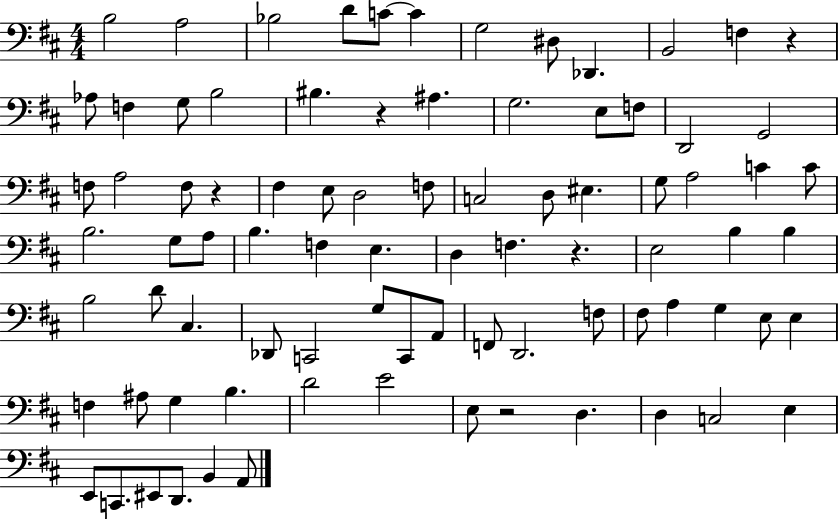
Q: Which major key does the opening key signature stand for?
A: D major